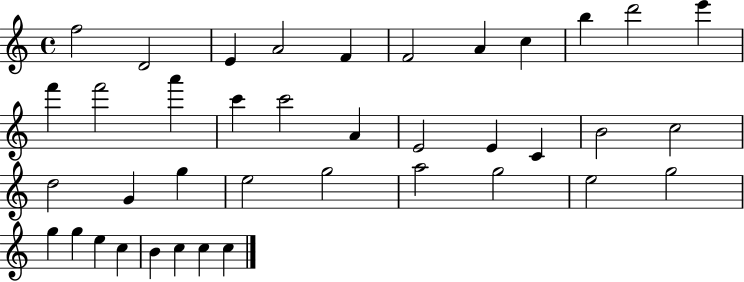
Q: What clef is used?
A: treble